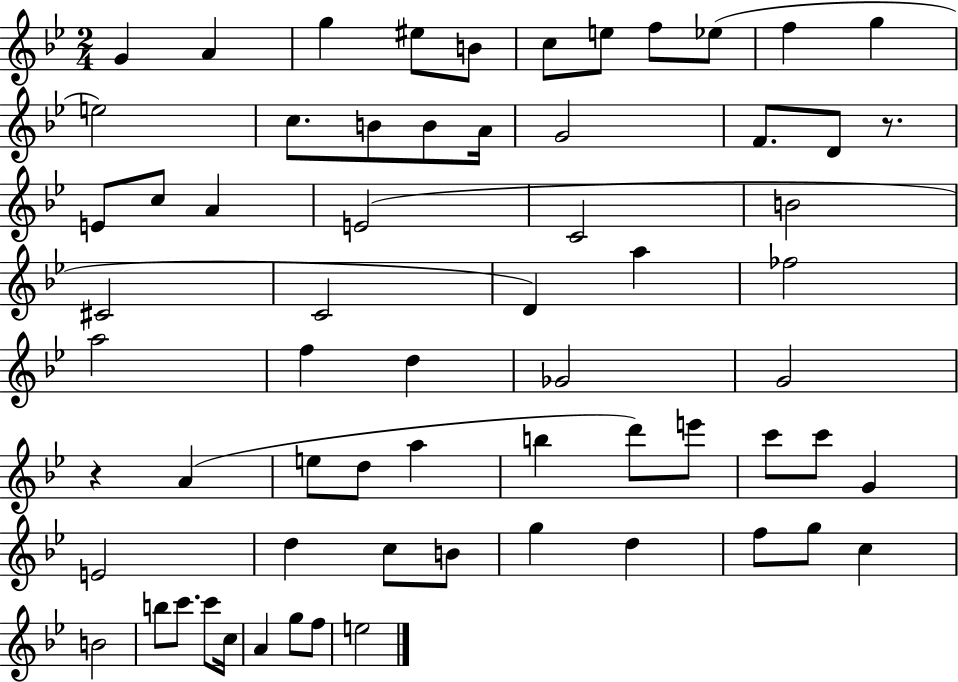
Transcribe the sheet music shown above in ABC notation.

X:1
T:
M:2/4
L:1/8
K:Bb
G2 A2 | g2 ^e =B | c =e f (_e | f2 g2 |
=e4) | c3/2 =B =B A/2 | G4 | F3/2 D z3/2 |
=E c A2 | (=E4 | C4 | =B4 |
^C4 | C4 | D2) a2 | _f4 |
a4 | f2 d2 | _G4 | G4 |
z2 (A2 | =e d a2 | =b2 d') =e' | c' c' G2 |
=E4 | d2 c =B | g2 d2 | f g c2 |
=B4 | =b c'3/2 c' c/2 | A2 g f | =e4 |]